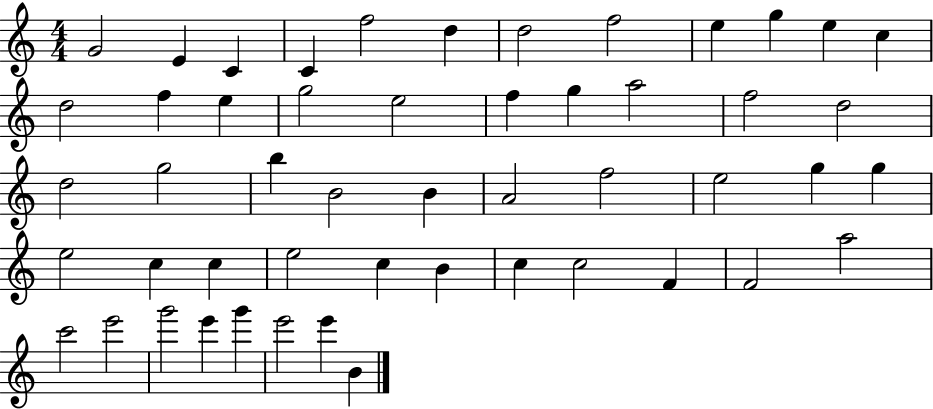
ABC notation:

X:1
T:
M:4/4
L:1/8
K:C
G4 E2 C2 | C2 f4 d2 | d4 f4 | e2 g2 e2 c2 |
d4 f2 e2 | g4 e4 | f2 g2 a4 | f4 d4 |
d4 g4 | b2 B4 B2 | A4 f4 | e4 g2 g2 |
e4 c2 c2 | e4 c2 B2 | c2 c4 F2 | F4 a4 |
c'4 e'4 | g'4 e'2 g'2 | e'4 e'2 B2 |]